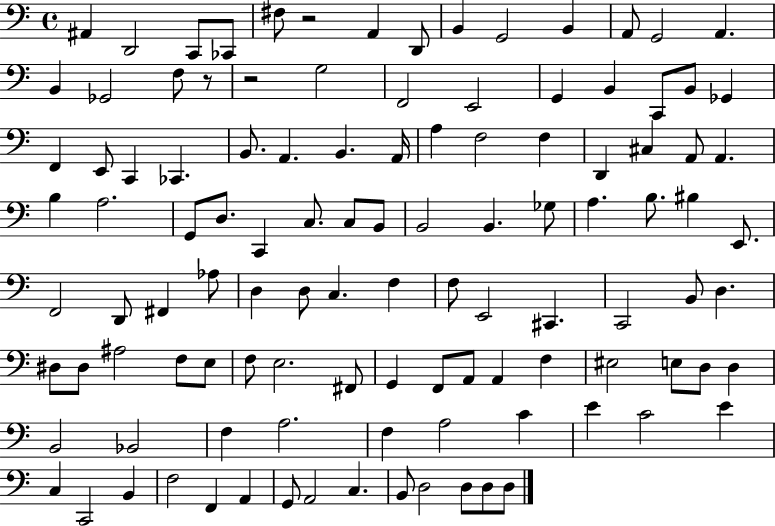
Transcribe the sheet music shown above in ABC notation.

X:1
T:
M:C
L:1/8
K:C clef=bass
^A,,2 D,,4 C,, _C,, | ^F, z4 A,,2 D,, | B,,2 G,,4 B,,2 | A,, G,,4 A,,3 |
B,,2 _G,,4 F, z | z4 G,4 | F,,4 E,,4 | G,,2 B,,2 C,, B,, _G,,2 |
F,,2 E,, C,,2 _C,,3 | B,,3/2 A,,3 B,,3 A,,/2 | A,2 F,4 F,2 | D,,2 ^C,2 A,, A,,3 |
B,2 A,6 | G,, D,3/2 C,,2 C,3/2 C, B,, | B,,4 B,,3 _G, | A,3 B,3/2 ^B,2 E,,3/2 |
F,,4 D,, ^F,,2 _A, | D,2 D, C,3 F,2 | F, E,,4 ^C,,3 | C,,4 B,, D,3 |
^D, ^D, ^A,4 F, E, | F, E,6 ^F,, | G,,2 F,, A,, A,,2 F,2 | ^E,4 =E, D, D,2 |
B,,4 _B,,4 | F,2 A,6 | F,2 A,4 C2 | E2 C4 E2 |
C,2 C,,4 B,,2 | F,4 F,,2 A,,2 | G,, A,,4 C,3 | B,, D,4 D, D, D, |]